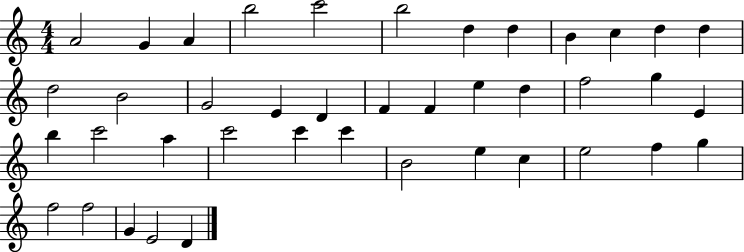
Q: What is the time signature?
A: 4/4